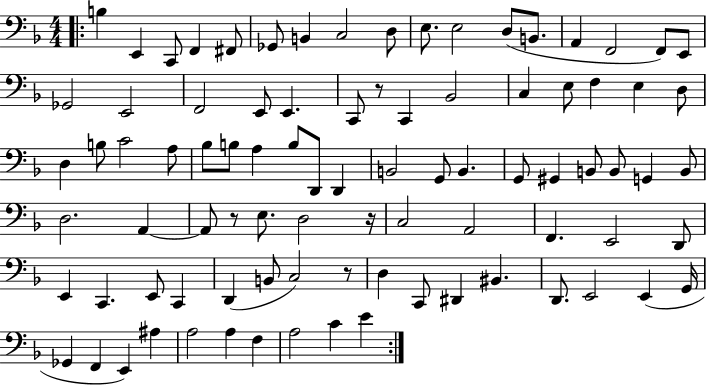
B3/q E2/q C2/e F2/q F#2/e Gb2/e B2/q C3/h D3/e E3/e. E3/h D3/e B2/e. A2/q F2/h F2/e E2/e Gb2/h E2/h F2/h E2/e E2/q. C2/e R/e C2/q Bb2/h C3/q E3/e F3/q E3/q D3/e D3/q B3/e C4/h A3/e Bb3/e B3/e A3/q B3/e D2/e D2/q B2/h G2/e B2/q. G2/e G#2/q B2/e B2/e G2/q B2/e D3/h. A2/q A2/e R/e E3/e. D3/h R/s C3/h A2/h F2/q. E2/h D2/e E2/q C2/q. E2/e C2/q D2/q B2/e C3/h R/e D3/q C2/e D#2/q B#2/q. D2/e. E2/h E2/q G2/s Gb2/q F2/q E2/q A#3/q A3/h A3/q F3/q A3/h C4/q E4/q